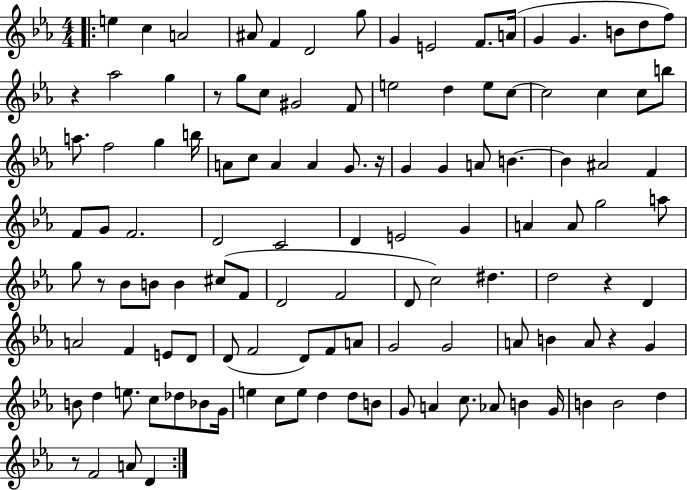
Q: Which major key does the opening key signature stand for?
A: Eb major